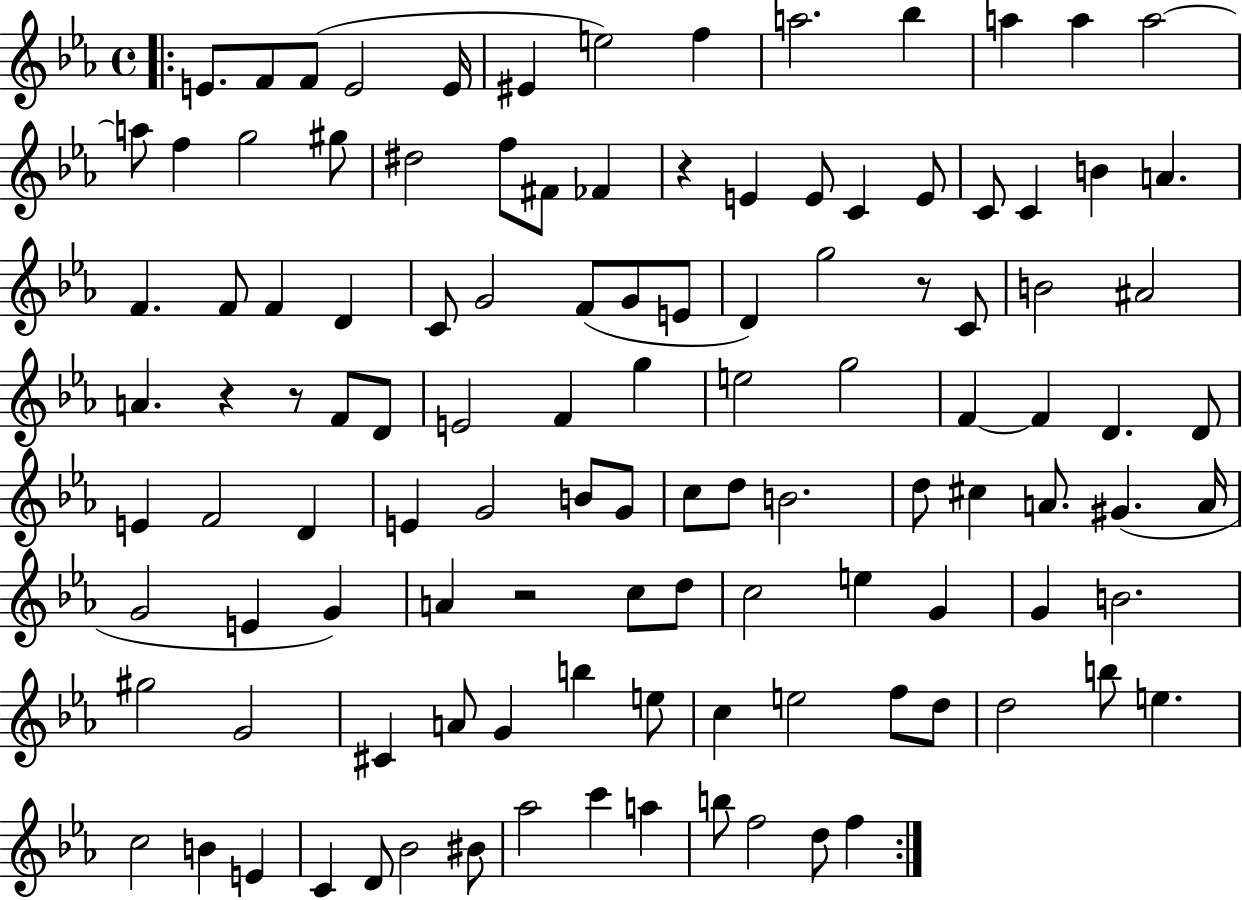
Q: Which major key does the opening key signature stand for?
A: Eb major